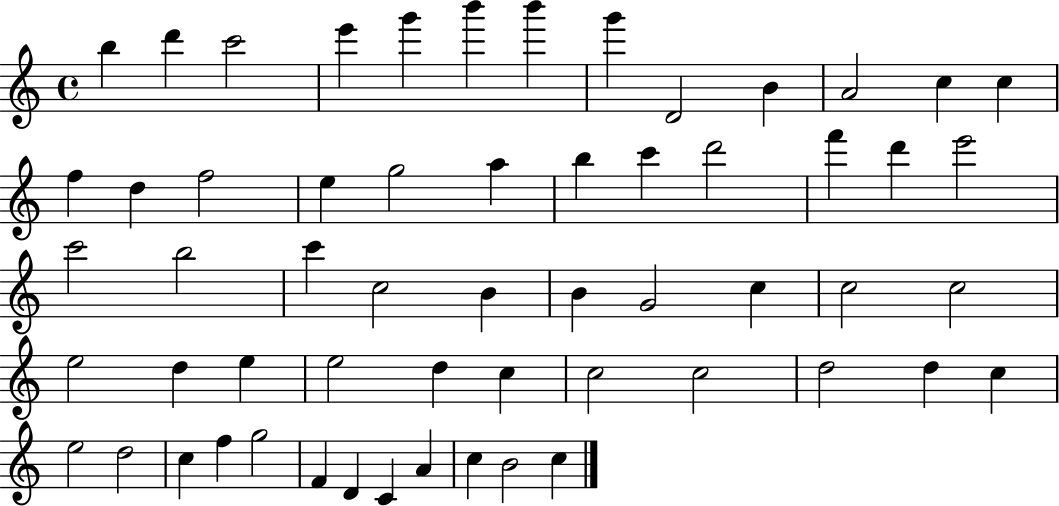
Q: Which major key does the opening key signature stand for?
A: C major